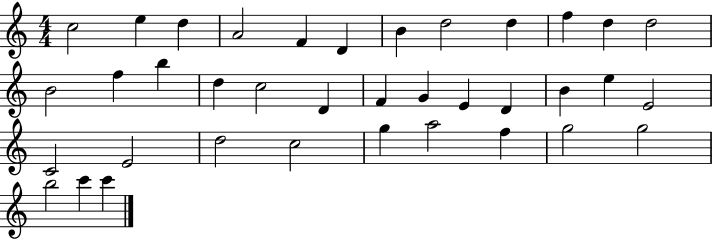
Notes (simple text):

C5/h E5/q D5/q A4/h F4/q D4/q B4/q D5/h D5/q F5/q D5/q D5/h B4/h F5/q B5/q D5/q C5/h D4/q F4/q G4/q E4/q D4/q B4/q E5/q E4/h C4/h E4/h D5/h C5/h G5/q A5/h F5/q G5/h G5/h B5/h C6/q C6/q